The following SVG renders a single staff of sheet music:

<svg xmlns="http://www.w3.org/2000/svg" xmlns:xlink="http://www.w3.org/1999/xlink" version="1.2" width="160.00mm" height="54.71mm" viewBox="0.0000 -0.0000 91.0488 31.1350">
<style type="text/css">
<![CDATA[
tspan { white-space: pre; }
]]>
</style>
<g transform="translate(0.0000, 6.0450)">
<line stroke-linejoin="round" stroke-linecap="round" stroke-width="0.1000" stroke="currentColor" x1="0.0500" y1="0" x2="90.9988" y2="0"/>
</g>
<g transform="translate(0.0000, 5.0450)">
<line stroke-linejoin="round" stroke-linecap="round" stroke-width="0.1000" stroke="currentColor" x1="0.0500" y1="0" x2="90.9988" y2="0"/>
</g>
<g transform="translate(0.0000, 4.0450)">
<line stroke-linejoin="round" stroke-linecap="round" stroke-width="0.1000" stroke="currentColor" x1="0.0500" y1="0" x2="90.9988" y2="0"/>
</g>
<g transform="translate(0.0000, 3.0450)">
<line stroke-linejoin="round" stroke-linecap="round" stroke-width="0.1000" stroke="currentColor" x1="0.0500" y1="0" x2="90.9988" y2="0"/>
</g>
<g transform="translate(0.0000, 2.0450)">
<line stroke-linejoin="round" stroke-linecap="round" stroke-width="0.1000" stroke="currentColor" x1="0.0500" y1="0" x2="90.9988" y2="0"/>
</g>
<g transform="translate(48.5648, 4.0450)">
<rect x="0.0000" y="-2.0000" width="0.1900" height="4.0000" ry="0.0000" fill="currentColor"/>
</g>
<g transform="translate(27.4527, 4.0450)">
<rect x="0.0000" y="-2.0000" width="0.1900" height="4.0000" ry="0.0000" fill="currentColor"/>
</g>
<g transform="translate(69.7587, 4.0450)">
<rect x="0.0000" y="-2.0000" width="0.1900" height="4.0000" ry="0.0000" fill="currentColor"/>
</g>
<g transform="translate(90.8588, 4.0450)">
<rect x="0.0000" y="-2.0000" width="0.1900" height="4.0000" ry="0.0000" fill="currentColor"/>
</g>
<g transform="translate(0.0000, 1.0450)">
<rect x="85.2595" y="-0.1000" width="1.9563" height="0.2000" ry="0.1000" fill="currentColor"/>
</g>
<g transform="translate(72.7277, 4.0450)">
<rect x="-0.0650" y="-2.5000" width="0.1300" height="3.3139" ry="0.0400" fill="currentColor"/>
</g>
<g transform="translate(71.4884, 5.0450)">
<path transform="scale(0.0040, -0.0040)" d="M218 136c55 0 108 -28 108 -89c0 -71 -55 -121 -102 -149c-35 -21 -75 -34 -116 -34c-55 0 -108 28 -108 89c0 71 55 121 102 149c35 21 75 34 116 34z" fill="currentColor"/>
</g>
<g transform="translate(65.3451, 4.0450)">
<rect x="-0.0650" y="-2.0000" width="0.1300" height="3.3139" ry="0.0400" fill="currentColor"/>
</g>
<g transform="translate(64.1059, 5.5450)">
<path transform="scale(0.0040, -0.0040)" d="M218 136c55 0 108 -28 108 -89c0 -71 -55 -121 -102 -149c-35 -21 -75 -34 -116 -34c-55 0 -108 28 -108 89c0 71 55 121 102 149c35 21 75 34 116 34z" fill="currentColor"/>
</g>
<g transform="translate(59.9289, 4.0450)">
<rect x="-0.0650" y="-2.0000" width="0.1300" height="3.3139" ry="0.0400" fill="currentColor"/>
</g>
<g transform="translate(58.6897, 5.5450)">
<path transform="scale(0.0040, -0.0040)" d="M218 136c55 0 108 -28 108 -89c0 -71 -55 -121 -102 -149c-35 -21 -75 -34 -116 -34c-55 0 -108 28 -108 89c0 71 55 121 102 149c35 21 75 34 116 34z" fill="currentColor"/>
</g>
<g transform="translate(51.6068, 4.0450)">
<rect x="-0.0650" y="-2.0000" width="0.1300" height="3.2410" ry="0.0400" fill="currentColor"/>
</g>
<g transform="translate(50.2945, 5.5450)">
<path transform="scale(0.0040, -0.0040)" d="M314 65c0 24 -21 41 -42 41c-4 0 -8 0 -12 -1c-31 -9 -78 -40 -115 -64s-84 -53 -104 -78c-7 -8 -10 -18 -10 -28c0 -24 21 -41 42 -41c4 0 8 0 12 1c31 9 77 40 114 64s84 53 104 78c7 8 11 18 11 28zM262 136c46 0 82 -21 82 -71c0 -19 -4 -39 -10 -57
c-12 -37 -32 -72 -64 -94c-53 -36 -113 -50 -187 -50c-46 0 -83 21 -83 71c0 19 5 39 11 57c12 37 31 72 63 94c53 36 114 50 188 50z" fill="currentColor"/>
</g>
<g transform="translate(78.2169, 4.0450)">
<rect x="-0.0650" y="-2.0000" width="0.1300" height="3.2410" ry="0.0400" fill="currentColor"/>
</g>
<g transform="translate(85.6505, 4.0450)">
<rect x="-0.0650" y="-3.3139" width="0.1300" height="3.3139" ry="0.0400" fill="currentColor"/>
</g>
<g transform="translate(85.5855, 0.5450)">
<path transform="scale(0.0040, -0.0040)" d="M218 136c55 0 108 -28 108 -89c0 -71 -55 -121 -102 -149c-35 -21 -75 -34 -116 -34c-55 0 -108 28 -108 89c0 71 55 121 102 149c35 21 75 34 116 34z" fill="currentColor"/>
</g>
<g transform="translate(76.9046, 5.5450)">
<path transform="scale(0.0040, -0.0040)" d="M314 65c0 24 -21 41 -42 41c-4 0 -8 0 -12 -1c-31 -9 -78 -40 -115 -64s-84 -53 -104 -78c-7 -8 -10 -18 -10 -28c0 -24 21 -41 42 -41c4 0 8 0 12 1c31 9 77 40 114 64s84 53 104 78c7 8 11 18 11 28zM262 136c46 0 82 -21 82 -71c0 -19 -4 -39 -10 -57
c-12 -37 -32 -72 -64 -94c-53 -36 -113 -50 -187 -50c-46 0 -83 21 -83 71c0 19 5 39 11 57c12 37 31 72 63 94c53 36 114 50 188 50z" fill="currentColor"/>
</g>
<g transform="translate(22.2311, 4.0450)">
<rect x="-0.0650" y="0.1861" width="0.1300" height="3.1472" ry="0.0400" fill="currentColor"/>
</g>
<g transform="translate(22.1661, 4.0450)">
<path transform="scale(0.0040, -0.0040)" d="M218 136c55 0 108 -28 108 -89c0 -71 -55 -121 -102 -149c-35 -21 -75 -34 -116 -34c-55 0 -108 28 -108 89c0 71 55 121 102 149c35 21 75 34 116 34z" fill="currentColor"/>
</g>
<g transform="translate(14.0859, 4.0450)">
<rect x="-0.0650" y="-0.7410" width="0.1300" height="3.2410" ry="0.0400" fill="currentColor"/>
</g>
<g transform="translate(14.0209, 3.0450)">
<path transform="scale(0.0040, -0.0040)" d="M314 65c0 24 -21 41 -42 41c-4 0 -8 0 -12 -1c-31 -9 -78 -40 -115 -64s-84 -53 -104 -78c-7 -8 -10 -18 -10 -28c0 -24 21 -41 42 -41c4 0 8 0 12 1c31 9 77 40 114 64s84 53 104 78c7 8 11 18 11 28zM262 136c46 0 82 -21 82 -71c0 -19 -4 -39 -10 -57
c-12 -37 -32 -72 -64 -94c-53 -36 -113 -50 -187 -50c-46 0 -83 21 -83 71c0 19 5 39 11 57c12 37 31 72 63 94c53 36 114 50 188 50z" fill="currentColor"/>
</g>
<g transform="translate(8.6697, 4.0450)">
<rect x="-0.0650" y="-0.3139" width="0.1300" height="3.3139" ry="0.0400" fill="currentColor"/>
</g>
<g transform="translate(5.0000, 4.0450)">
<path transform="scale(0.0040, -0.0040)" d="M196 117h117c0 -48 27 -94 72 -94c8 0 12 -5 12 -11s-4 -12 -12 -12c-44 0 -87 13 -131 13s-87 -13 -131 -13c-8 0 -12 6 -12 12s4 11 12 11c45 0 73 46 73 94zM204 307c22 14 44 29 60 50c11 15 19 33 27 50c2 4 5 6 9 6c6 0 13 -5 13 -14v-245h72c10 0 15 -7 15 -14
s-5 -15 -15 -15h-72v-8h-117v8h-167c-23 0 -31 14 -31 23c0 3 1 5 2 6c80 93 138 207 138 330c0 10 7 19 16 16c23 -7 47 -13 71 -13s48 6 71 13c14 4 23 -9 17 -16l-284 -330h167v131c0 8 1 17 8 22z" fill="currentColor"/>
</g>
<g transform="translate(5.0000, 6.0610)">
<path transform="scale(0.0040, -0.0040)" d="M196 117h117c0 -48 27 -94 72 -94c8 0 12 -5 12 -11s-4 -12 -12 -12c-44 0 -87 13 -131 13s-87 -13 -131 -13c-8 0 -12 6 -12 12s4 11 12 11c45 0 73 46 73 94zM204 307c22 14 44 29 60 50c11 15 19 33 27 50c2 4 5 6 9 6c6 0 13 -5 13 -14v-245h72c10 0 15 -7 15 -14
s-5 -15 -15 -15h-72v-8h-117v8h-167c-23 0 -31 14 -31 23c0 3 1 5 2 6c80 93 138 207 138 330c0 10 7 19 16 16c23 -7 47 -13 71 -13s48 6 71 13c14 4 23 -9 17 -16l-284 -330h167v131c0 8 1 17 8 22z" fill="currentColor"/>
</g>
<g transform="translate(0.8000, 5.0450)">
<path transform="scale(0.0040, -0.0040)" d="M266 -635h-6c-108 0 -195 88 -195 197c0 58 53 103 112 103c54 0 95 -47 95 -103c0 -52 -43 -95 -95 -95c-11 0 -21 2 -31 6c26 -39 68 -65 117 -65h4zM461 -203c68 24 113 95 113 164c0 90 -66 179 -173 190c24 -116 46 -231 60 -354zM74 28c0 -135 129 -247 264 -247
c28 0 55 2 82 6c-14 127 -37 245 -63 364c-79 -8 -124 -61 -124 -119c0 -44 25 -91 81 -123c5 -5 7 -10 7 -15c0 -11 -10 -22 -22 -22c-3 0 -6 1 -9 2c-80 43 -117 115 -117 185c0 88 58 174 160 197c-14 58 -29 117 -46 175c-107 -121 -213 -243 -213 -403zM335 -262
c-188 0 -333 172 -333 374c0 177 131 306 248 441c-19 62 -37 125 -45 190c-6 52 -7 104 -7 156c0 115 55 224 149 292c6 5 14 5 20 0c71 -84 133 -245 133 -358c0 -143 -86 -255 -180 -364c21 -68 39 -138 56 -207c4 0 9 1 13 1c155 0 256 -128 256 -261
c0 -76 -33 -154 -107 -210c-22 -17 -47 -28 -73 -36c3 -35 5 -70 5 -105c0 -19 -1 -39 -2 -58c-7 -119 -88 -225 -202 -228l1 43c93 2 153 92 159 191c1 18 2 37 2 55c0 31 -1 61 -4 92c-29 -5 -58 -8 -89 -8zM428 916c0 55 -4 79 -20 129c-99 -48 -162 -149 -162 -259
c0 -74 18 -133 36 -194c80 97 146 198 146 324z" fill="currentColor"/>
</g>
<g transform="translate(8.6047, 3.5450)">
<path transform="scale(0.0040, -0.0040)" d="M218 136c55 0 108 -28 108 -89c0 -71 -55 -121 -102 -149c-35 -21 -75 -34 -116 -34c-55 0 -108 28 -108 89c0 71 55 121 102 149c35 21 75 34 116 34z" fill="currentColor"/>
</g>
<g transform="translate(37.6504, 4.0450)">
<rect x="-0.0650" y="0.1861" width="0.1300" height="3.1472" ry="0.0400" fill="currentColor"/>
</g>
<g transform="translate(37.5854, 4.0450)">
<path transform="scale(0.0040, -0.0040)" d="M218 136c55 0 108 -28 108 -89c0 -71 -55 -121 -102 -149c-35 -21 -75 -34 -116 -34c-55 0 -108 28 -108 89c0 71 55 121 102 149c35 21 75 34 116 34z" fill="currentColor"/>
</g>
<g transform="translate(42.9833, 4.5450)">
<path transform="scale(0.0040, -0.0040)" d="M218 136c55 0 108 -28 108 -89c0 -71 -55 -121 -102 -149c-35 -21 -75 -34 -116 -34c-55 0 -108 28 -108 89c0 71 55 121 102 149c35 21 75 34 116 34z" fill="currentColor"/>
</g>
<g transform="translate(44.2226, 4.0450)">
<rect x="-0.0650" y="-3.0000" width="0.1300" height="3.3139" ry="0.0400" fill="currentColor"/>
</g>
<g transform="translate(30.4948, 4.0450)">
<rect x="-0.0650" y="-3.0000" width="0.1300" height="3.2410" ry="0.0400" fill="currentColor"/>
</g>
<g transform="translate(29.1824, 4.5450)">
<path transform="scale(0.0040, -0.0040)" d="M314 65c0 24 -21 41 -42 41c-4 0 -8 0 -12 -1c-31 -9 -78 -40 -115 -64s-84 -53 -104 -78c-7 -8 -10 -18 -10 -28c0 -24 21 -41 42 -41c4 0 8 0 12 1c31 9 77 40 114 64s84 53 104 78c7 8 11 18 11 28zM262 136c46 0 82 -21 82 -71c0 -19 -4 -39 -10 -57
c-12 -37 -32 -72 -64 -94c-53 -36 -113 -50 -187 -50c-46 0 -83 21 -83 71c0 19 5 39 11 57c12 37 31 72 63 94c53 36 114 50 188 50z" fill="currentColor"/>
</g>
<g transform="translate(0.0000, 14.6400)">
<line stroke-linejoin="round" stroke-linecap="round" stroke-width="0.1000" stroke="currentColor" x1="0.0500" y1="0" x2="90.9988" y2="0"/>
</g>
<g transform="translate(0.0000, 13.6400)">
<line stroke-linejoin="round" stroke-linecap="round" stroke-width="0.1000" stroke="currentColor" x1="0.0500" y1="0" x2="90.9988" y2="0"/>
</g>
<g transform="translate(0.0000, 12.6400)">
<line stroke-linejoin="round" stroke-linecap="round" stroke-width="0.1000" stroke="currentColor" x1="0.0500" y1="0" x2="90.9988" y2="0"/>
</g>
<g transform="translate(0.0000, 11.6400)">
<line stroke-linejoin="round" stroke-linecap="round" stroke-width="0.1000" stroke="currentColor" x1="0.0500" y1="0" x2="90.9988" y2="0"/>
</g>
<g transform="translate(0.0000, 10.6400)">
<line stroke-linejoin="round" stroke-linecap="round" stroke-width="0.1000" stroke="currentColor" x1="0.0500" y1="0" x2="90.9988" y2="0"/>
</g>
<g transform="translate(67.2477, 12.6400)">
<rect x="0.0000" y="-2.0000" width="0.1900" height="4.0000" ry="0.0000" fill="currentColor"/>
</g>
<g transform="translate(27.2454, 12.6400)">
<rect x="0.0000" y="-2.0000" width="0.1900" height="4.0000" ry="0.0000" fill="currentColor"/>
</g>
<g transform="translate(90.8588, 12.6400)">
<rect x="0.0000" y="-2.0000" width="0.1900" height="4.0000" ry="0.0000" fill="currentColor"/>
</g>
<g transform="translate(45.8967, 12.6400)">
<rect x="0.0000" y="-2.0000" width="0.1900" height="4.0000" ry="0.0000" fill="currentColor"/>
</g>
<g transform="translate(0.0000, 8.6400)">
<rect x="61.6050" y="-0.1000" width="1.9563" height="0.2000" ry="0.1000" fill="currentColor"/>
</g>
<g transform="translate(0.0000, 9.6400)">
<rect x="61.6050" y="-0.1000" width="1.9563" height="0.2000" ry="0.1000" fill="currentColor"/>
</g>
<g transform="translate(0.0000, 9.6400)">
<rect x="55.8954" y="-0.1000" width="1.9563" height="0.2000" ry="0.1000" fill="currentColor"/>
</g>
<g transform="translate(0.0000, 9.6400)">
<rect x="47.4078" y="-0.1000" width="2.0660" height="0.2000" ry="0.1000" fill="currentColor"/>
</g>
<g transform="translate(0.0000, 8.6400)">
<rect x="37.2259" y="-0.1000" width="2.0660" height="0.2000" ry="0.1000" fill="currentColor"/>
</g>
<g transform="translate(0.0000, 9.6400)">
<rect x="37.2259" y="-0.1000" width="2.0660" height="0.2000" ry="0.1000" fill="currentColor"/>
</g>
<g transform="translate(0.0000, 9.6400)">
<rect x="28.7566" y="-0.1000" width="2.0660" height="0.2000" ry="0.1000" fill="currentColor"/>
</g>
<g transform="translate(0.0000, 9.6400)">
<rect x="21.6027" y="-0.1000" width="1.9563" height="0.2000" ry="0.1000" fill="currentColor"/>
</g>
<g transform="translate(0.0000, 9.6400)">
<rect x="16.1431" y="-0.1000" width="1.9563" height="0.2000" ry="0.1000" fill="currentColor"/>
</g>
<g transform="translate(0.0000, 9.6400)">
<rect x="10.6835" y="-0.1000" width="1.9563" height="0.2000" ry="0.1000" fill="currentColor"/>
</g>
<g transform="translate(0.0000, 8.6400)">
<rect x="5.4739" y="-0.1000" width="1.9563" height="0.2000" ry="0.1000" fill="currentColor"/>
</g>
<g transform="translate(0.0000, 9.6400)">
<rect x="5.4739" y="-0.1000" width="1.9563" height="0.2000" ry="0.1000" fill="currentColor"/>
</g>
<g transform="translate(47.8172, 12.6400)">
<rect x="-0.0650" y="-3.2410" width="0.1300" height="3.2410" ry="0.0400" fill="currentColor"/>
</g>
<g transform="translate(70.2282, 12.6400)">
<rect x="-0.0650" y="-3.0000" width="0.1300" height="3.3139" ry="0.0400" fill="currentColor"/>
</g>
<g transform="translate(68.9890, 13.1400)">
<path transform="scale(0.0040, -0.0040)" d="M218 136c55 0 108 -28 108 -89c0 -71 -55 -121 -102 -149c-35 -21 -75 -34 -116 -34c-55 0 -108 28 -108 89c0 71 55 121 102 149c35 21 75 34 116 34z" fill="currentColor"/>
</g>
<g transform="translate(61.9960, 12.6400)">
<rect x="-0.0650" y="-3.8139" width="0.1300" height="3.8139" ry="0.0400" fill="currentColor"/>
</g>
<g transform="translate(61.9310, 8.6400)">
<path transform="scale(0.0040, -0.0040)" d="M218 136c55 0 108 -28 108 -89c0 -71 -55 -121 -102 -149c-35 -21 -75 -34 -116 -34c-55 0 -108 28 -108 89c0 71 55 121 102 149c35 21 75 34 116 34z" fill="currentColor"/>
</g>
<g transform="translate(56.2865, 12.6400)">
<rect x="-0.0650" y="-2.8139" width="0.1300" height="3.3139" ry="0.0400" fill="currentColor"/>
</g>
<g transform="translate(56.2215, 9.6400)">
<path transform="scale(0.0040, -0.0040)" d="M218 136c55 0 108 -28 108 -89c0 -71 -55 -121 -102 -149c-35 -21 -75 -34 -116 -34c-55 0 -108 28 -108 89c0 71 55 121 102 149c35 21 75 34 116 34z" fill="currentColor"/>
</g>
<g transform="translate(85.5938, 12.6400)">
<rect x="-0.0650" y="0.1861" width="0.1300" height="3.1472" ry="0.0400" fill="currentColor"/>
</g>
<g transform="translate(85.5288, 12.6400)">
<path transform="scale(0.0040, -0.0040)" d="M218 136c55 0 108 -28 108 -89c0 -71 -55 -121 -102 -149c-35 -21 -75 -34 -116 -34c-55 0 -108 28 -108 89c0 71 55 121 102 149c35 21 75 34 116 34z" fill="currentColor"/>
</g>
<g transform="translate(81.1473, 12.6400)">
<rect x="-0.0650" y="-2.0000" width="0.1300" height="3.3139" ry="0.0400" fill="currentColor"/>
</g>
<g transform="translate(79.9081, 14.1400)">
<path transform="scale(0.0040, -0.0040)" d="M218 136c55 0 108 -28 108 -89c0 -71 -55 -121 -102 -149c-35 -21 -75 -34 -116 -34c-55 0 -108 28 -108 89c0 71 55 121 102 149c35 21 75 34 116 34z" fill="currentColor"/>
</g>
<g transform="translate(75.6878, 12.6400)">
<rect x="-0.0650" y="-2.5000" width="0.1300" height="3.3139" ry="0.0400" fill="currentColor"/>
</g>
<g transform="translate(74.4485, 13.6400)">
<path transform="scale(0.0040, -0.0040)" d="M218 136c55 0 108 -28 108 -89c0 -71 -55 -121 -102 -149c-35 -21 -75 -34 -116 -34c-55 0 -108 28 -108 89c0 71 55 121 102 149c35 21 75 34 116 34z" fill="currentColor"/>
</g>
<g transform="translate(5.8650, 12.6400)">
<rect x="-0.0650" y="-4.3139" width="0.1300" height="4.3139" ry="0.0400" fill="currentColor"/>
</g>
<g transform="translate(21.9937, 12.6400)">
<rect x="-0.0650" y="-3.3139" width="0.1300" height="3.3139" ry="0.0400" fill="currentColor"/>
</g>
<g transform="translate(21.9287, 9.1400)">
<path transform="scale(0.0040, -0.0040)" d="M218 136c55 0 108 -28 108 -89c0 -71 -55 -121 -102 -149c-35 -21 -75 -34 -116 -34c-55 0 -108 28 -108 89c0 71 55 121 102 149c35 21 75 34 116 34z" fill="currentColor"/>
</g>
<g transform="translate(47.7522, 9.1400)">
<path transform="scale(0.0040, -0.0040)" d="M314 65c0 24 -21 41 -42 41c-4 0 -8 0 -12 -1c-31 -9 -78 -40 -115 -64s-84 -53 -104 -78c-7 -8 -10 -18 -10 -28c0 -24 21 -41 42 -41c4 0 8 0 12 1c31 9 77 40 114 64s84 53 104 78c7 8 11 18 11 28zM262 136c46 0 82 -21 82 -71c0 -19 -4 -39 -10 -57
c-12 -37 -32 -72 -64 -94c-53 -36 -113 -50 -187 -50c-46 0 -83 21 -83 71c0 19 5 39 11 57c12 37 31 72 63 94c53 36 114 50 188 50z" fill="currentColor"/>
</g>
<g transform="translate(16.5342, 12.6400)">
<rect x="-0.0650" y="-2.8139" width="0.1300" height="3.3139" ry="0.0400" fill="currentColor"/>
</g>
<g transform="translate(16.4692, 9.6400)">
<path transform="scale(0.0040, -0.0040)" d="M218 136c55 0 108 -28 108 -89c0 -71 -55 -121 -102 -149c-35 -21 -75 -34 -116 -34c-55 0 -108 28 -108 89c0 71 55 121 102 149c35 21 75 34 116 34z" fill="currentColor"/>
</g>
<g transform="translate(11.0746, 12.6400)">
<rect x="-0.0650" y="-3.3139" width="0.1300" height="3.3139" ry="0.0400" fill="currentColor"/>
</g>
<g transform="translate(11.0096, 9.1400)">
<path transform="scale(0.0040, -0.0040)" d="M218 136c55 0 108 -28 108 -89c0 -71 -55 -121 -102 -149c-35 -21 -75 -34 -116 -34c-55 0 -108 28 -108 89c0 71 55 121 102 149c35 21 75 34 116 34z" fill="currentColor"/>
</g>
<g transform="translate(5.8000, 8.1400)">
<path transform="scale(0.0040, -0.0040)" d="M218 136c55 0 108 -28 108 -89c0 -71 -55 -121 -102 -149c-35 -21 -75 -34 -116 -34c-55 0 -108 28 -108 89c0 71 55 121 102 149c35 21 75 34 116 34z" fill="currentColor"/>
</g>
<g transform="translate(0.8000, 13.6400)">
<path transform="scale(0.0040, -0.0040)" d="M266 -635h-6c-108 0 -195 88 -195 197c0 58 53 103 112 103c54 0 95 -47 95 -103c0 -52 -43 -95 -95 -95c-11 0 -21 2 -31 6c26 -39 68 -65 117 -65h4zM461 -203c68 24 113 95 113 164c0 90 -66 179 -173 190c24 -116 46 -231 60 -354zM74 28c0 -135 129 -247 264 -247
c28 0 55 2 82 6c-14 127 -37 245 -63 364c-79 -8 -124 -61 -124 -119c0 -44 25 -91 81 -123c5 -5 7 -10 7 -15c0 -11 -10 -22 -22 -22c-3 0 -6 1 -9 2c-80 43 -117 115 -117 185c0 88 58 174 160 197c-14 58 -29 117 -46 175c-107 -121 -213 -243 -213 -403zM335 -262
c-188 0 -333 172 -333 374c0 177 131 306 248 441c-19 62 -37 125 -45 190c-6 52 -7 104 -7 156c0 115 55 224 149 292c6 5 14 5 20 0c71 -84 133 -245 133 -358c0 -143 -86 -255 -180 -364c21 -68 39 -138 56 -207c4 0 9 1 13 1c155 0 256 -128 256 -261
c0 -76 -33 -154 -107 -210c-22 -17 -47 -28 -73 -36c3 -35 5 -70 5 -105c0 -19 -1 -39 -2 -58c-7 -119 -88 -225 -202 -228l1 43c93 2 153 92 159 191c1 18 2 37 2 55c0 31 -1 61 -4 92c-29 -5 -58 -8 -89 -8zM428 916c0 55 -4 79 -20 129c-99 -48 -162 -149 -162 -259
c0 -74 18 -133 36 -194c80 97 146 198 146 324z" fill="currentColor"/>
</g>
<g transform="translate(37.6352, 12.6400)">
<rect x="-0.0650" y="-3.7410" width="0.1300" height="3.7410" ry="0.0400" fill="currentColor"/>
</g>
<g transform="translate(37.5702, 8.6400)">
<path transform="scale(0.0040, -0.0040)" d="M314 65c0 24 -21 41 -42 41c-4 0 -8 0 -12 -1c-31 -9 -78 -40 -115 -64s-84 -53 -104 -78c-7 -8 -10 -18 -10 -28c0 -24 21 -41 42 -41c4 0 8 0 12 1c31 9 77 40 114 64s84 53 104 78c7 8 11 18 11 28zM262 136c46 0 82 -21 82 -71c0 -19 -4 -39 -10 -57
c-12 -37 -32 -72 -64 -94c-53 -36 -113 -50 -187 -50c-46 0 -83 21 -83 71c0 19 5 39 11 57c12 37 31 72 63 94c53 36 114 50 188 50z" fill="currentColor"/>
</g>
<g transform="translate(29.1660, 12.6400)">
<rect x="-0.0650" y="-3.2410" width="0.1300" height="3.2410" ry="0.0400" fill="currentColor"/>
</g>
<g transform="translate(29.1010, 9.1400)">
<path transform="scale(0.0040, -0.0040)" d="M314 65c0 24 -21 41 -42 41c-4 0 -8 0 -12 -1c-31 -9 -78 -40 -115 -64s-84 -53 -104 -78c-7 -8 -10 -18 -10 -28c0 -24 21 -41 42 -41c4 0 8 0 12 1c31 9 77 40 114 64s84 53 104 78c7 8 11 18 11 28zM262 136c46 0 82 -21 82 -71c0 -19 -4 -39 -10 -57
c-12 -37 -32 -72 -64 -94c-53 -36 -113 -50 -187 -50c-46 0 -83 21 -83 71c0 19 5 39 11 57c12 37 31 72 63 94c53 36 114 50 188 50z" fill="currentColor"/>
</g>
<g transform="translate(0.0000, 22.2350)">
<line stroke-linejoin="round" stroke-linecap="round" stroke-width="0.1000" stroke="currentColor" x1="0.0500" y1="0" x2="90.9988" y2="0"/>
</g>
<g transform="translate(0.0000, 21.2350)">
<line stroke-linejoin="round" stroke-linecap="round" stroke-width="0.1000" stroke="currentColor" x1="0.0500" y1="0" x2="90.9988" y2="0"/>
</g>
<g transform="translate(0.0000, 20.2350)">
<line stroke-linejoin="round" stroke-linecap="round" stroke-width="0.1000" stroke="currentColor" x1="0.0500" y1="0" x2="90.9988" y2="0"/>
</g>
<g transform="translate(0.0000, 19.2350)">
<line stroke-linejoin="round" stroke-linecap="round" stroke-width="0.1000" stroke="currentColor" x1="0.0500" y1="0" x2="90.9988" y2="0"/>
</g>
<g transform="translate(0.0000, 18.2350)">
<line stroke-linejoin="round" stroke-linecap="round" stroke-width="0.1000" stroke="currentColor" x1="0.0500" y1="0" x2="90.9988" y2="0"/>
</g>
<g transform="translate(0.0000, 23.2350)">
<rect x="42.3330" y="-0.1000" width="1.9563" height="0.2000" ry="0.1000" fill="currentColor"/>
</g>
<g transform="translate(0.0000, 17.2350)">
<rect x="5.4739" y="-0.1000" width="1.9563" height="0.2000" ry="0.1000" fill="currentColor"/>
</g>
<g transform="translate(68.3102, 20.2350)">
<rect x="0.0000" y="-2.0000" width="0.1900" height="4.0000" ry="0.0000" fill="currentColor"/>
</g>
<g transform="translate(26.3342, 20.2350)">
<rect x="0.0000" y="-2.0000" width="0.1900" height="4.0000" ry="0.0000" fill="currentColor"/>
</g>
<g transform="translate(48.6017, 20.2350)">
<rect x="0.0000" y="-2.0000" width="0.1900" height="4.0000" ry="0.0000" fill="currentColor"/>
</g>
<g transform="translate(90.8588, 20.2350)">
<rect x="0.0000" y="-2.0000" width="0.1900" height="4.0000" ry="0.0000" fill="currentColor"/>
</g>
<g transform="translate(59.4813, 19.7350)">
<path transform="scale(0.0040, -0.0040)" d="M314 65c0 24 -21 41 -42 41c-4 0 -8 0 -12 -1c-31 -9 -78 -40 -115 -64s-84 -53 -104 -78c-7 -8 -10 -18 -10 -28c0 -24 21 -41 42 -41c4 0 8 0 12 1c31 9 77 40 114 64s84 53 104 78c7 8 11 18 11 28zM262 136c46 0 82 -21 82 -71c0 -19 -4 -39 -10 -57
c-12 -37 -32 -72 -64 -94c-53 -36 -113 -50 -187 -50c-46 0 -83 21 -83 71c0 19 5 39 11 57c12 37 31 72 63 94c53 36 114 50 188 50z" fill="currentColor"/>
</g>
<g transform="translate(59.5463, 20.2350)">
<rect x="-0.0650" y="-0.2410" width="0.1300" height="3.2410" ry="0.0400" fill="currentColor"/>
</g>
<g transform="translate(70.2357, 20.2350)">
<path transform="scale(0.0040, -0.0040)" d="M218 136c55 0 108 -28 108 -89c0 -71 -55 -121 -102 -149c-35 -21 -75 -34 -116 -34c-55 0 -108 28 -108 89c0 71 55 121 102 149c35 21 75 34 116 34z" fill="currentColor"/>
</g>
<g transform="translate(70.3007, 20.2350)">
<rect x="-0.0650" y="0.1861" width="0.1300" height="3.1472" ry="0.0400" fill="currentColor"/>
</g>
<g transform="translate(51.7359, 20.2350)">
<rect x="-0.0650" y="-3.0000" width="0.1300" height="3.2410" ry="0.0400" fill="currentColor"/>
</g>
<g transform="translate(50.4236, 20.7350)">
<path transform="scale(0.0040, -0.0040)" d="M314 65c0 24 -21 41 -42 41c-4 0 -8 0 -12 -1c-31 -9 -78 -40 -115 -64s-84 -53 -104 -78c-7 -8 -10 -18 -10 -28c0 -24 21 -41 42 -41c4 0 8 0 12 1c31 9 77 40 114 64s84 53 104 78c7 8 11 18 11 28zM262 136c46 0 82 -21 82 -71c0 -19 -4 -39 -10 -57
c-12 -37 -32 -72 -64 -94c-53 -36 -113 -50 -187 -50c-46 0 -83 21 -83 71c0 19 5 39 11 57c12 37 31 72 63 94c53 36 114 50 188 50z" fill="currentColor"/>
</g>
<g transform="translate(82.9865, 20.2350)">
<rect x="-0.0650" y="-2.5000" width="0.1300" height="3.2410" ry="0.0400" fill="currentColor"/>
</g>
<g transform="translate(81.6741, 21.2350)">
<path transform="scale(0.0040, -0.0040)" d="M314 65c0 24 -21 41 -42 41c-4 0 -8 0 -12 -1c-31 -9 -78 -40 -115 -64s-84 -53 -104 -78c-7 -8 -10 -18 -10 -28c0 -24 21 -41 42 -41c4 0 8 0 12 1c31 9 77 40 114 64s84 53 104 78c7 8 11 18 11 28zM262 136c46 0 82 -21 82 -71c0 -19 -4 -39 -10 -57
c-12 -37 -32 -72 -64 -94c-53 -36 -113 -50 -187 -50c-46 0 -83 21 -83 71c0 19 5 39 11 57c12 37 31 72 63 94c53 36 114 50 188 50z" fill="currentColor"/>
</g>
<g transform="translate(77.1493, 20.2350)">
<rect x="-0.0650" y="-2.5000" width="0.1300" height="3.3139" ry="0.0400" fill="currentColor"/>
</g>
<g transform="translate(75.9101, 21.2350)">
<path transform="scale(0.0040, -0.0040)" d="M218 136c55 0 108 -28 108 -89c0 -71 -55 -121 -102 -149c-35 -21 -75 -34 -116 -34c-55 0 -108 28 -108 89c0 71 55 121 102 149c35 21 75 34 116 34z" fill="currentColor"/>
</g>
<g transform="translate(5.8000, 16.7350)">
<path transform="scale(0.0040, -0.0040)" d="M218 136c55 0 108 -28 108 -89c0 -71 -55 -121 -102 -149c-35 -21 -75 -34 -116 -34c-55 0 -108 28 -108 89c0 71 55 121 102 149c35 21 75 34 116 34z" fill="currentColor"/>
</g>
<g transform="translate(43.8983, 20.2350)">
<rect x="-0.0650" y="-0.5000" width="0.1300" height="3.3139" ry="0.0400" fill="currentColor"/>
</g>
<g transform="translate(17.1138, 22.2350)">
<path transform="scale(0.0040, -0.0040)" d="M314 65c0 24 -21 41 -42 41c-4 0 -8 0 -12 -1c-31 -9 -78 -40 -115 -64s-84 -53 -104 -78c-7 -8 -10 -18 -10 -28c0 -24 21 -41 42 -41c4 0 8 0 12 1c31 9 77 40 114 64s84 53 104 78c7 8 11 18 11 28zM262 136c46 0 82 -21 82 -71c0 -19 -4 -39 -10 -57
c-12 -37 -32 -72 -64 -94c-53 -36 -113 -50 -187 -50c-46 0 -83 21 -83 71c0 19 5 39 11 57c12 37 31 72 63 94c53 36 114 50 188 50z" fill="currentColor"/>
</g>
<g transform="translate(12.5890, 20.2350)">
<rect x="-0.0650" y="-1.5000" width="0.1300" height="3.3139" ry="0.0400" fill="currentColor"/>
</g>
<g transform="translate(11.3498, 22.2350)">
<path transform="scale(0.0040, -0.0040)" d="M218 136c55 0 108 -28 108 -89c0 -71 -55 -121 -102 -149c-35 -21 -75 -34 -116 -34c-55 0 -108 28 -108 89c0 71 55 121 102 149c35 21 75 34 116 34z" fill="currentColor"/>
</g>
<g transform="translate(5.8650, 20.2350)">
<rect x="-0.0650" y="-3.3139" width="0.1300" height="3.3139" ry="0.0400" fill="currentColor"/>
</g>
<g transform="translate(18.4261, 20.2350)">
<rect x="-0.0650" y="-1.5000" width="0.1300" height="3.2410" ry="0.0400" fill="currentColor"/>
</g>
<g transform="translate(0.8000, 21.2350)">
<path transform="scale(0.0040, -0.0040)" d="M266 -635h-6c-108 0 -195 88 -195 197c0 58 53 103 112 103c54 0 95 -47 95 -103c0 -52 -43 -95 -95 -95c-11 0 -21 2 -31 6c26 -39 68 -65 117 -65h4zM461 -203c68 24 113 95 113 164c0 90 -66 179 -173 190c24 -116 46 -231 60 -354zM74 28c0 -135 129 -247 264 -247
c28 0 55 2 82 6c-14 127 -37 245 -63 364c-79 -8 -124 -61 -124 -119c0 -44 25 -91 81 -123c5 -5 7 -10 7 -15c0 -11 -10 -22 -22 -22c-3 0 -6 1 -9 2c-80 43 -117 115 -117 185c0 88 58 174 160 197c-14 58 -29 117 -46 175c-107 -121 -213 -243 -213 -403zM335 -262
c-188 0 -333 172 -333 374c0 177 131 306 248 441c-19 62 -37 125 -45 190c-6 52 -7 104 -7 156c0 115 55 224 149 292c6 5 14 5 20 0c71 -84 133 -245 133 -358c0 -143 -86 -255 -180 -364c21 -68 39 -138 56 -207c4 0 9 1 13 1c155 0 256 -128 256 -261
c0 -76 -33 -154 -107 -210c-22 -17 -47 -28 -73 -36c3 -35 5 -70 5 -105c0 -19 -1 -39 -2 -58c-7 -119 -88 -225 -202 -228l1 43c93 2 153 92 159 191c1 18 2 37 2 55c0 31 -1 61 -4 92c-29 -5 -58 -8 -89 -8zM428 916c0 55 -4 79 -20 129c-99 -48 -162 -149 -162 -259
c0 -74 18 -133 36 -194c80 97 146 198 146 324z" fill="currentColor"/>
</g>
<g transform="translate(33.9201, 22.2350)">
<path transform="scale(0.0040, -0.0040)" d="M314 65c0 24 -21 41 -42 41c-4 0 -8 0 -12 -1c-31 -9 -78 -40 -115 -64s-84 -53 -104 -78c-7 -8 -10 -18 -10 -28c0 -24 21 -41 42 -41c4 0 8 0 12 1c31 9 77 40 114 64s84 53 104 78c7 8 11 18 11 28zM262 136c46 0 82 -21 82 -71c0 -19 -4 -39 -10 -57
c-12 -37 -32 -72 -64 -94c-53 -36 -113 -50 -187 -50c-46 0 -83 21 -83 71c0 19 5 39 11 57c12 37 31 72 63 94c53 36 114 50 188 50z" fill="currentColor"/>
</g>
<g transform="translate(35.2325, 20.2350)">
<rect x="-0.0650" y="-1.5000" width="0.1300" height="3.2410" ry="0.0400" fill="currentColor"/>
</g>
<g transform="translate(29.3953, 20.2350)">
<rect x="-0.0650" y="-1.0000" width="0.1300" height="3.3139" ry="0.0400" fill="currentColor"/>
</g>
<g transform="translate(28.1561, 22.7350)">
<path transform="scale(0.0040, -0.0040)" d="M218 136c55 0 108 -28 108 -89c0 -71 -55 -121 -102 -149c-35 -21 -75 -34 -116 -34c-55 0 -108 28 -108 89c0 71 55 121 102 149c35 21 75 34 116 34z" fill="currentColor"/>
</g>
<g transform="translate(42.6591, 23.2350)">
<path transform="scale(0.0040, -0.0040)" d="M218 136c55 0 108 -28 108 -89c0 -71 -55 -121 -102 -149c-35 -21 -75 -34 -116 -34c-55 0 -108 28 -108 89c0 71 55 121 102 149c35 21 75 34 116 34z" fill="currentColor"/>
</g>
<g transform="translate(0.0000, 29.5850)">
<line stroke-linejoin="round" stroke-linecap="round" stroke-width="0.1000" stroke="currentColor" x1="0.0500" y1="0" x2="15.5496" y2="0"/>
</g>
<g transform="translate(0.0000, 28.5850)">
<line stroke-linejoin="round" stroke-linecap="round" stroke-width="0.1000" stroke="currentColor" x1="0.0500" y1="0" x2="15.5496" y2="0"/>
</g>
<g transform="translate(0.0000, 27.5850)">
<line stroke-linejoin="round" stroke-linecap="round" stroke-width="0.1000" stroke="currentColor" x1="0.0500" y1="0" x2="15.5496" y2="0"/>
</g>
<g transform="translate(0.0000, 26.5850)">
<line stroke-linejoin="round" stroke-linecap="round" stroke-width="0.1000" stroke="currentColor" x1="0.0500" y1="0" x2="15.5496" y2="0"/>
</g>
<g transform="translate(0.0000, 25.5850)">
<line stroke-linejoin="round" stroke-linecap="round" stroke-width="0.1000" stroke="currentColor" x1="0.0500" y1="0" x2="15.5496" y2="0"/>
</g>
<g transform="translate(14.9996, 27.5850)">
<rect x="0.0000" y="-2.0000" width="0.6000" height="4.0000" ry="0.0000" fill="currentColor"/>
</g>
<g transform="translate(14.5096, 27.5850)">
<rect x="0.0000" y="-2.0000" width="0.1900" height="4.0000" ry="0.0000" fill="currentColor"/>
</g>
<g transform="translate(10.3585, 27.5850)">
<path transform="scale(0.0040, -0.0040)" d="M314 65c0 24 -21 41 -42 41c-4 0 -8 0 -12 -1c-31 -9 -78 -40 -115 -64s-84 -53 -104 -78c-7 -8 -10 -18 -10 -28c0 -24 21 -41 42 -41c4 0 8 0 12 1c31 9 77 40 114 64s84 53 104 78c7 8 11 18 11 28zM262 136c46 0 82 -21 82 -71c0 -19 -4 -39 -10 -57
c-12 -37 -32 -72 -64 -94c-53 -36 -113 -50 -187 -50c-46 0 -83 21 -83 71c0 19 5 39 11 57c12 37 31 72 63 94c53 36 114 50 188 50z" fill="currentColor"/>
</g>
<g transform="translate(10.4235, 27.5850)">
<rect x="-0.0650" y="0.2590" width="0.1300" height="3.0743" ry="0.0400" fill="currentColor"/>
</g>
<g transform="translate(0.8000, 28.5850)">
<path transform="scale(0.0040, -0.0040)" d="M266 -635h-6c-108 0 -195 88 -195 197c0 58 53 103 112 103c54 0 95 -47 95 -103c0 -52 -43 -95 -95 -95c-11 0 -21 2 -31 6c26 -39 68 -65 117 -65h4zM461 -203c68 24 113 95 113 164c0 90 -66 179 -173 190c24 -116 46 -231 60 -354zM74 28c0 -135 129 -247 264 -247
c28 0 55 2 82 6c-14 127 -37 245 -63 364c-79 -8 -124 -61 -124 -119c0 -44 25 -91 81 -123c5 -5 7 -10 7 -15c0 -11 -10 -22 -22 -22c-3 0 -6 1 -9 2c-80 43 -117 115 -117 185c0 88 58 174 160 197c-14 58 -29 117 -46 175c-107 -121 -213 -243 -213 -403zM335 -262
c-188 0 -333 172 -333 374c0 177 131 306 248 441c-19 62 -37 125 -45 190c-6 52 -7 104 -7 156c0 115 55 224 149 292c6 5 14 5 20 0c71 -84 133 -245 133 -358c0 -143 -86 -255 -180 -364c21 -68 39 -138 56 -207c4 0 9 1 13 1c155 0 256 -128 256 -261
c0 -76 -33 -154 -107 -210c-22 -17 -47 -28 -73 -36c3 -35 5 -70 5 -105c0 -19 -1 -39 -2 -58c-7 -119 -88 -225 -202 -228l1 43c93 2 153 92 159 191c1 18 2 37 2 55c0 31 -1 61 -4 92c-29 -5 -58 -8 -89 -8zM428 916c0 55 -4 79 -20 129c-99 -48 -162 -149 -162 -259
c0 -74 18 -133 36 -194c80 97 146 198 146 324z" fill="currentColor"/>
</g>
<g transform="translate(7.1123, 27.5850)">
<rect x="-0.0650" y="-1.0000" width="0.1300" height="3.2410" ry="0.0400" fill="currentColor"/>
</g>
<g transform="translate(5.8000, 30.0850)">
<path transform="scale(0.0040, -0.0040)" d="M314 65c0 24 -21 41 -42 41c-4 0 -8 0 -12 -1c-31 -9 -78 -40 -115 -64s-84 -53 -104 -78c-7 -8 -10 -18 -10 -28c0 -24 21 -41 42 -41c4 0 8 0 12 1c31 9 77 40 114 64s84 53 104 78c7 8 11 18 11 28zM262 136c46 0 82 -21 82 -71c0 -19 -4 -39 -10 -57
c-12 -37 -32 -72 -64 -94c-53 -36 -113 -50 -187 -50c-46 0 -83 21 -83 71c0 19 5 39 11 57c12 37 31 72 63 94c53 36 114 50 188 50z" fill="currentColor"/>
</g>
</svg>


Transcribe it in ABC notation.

X:1
T:
M:4/4
L:1/8
K:C
c2 d4 B2 | A4 B2 A2 | F4 F2 F2 | G2 F4 b2 |
d'2 b2 a2 b2 | b4 c'4 | b4 a2 c'2 | A2 G2 F2 B2 |
b2 E2 E4 | D2 E4 C2 | A4 c4 | B2 G2 G4 |
D4 B4 |]